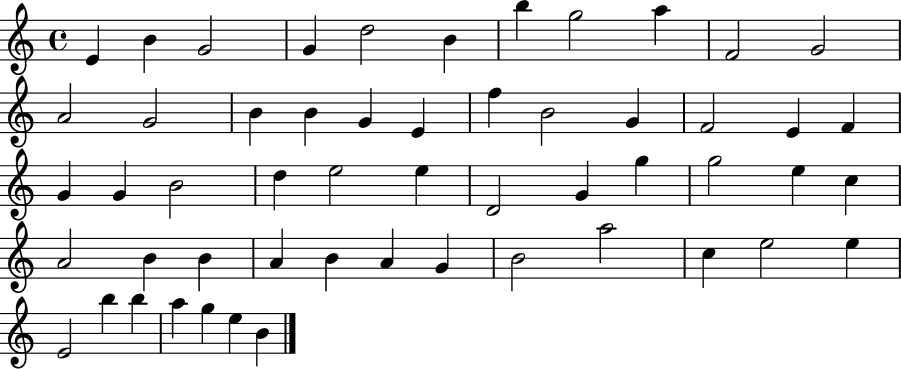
{
  \clef treble
  \time 4/4
  \defaultTimeSignature
  \key c \major
  e'4 b'4 g'2 | g'4 d''2 b'4 | b''4 g''2 a''4 | f'2 g'2 | \break a'2 g'2 | b'4 b'4 g'4 e'4 | f''4 b'2 g'4 | f'2 e'4 f'4 | \break g'4 g'4 b'2 | d''4 e''2 e''4 | d'2 g'4 g''4 | g''2 e''4 c''4 | \break a'2 b'4 b'4 | a'4 b'4 a'4 g'4 | b'2 a''2 | c''4 e''2 e''4 | \break e'2 b''4 b''4 | a''4 g''4 e''4 b'4 | \bar "|."
}